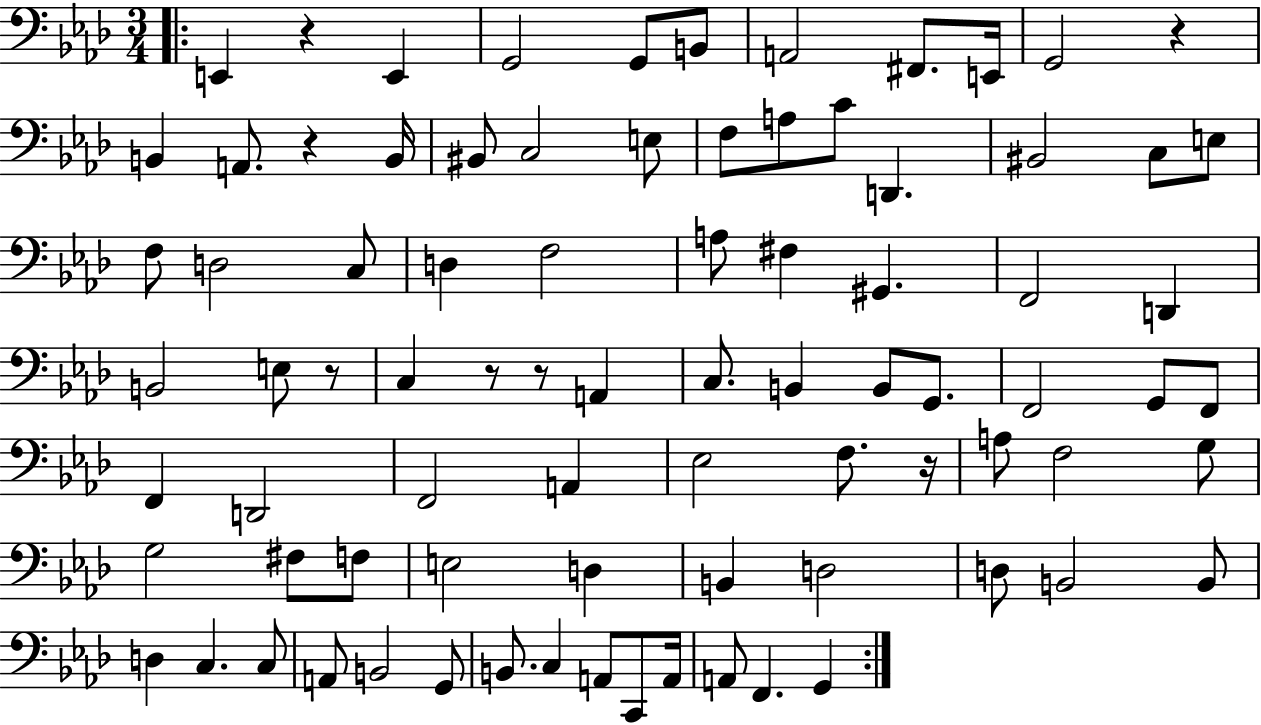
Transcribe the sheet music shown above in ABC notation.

X:1
T:
M:3/4
L:1/8
K:Ab clef=bass
|: =E,,2 z2 =E,,2 | G,,4 G,, =B,, | =A,,4 ^F,,3/2 =E,,/2 | G,,4 z2 |
=B,,2 =A,,3/2 z2 =B,,/2 | ^B,, C,4 =E, | F, =A, C =D,,3 | ^B,,4 C, =E, |
F, =D,4 C, | =D,2 F,4 | =A, ^F,2 ^G,,3 | F,,4 =D,,2 |
=B,,4 =E, z | C,2 z z =A,,2 | C,3/2 =B,,2 =B,, G,,3/2 | F,,4 G,, F,, |
F,,2 =D,,4 | F,,4 =A,,2 | E,4 F,3/2 z/2 | =A, F,4 G, |
G,4 ^F, =F, | =E,4 =D,2 | =B,,2 =D,4 | =D, =B,,4 =B,, |
=D,2 C,3 C, | =A,, =B,,4 G,, | =B,,3/2 C,2 =A,, C,, =A,,/2 | =A,, F,,3 G,,2 :|